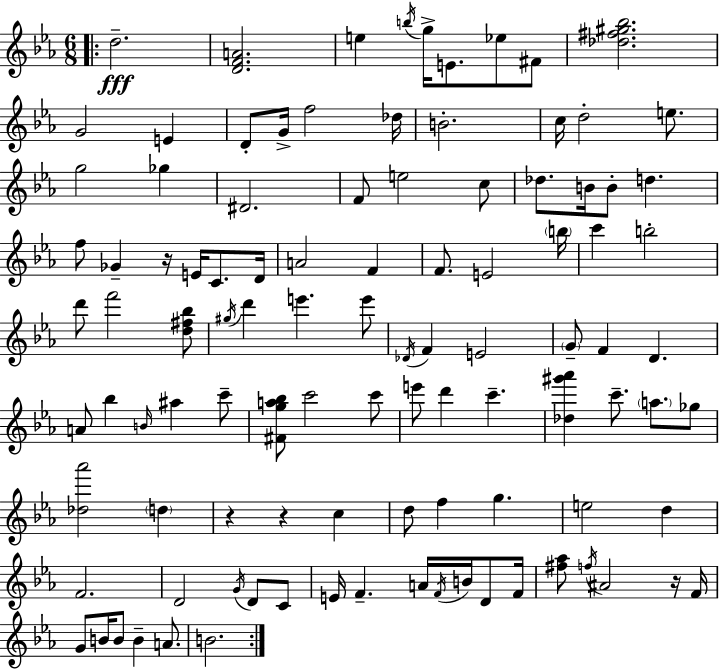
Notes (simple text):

D5/h. [D4,F4,A4]/h. E5/q {B5/s} G5/s E4/e. Eb5/e F#4/e [Db5,F#5,G#5,Bb5]/h. G4/h E4/q D4/e G4/s F5/h Db5/s B4/h. C5/s D5/h E5/e. G5/h Gb5/q D#4/h. F4/e E5/h C5/e Db5/e. B4/s B4/e D5/q. F5/e Gb4/q R/s E4/s C4/e. D4/s A4/h F4/q F4/e. E4/h B5/s C6/q B5/h D6/e F6/h [D5,F#5,Bb5]/e {G#5/s} D6/q E6/q. E6/e {Db4/s} F4/q E4/h G4/e F4/q D4/q. A4/e Bb5/q {B4/s} A#5/q C6/e [F#4,G5,A5,Bb5]/e C6/h C6/e E6/e D6/q C6/q. [Db5,G#6,Ab6]/q C6/e. A5/e. Gb5/e [Db5,Ab6]/h D5/q R/q R/q C5/q D5/e F5/q G5/q. E5/h D5/q F4/h. D4/h {G4/s} D4/e C4/e E4/s F4/q. A4/s {F4/s} B4/s D4/e F4/s [F#5,Ab5]/e {F5/s} A#4/h R/s F4/s G4/e B4/s B4/e B4/q A4/e. B4/h.